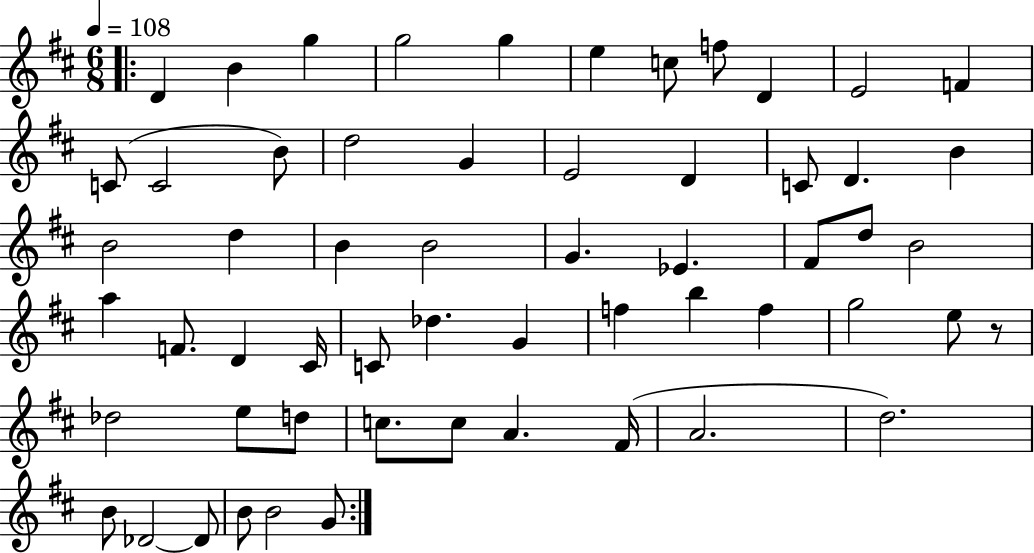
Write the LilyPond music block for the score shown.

{
  \clef treble
  \numericTimeSignature
  \time 6/8
  \key d \major
  \tempo 4 = 108
  \repeat volta 2 { \bar ".|:" d'4 b'4 g''4 | g''2 g''4 | e''4 c''8 f''8 d'4 | e'2 f'4 | \break c'8( c'2 b'8) | d''2 g'4 | e'2 d'4 | c'8 d'4. b'4 | \break b'2 d''4 | b'4 b'2 | g'4. ees'4. | fis'8 d''8 b'2 | \break a''4 f'8. d'4 cis'16 | c'8 des''4. g'4 | f''4 b''4 f''4 | g''2 e''8 r8 | \break des''2 e''8 d''8 | c''8. c''8 a'4. fis'16( | a'2. | d''2.) | \break b'8 des'2~ des'8 | b'8 b'2 g'8 | }
}